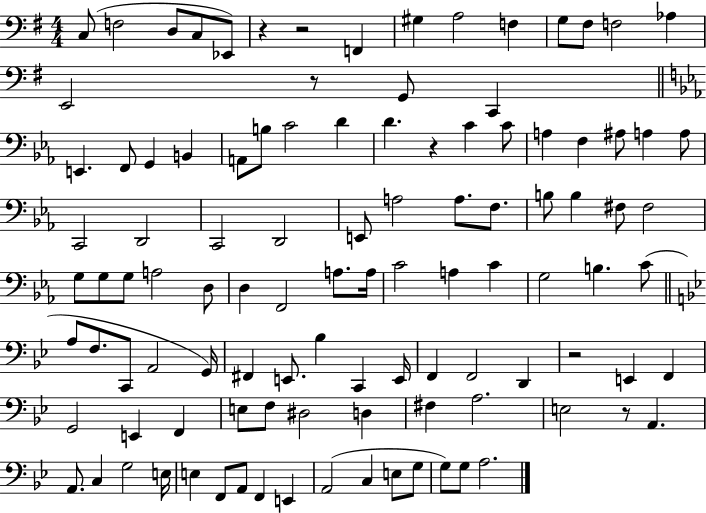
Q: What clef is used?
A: bass